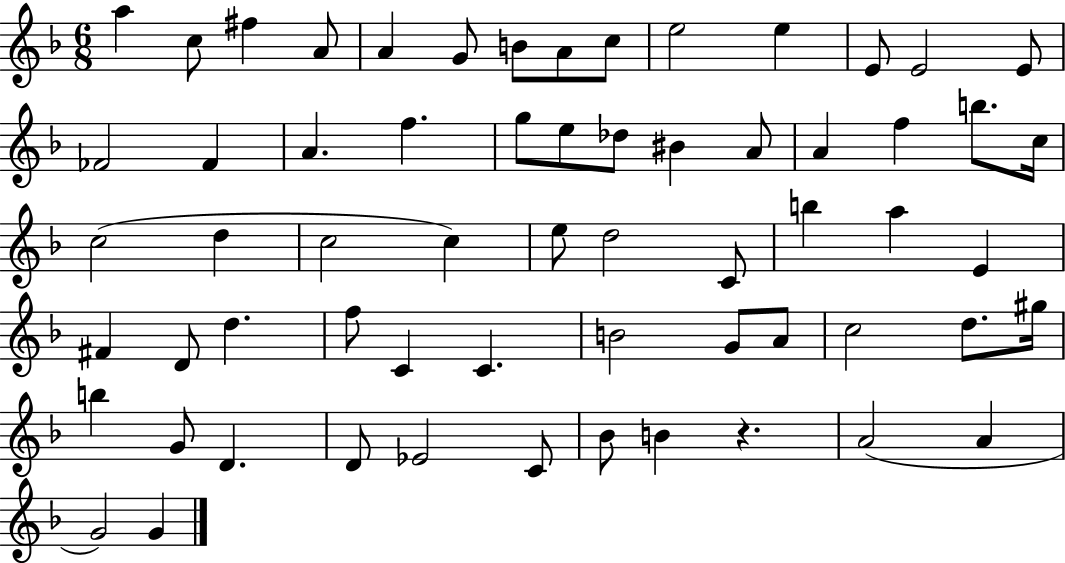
A5/q C5/e F#5/q A4/e A4/q G4/e B4/e A4/e C5/e E5/h E5/q E4/e E4/h E4/e Fb4/h Fb4/q A4/q. F5/q. G5/e E5/e Db5/e B#4/q A4/e A4/q F5/q B5/e. C5/s C5/h D5/q C5/h C5/q E5/e D5/h C4/e B5/q A5/q E4/q F#4/q D4/e D5/q. F5/e C4/q C4/q. B4/h G4/e A4/e C5/h D5/e. G#5/s B5/q G4/e D4/q. D4/e Eb4/h C4/e Bb4/e B4/q R/q. A4/h A4/q G4/h G4/q